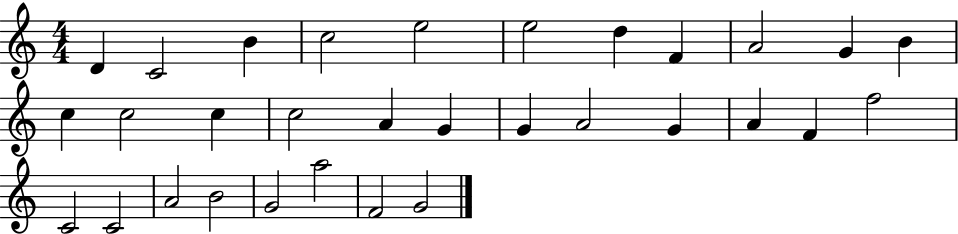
D4/q C4/h B4/q C5/h E5/h E5/h D5/q F4/q A4/h G4/q B4/q C5/q C5/h C5/q C5/h A4/q G4/q G4/q A4/h G4/q A4/q F4/q F5/h C4/h C4/h A4/h B4/h G4/h A5/h F4/h G4/h